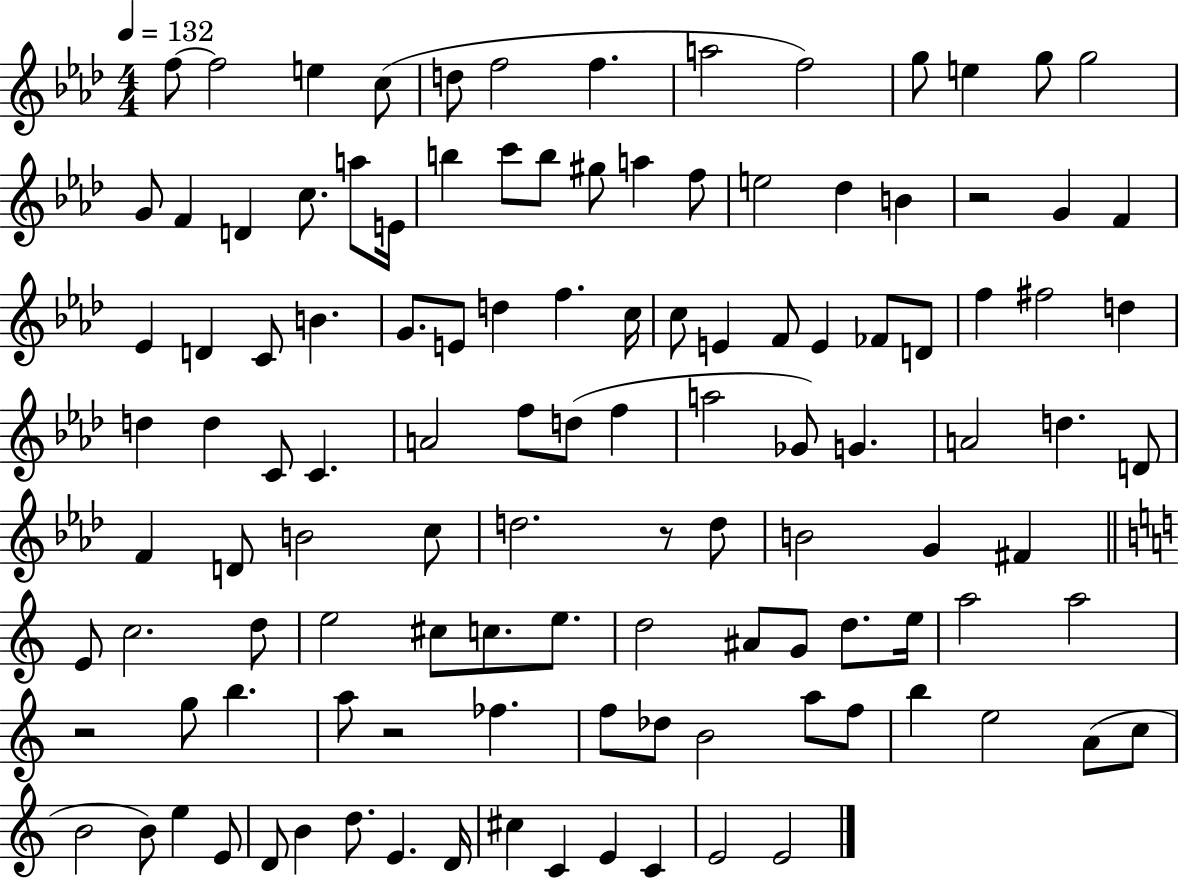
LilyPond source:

{
  \clef treble
  \numericTimeSignature
  \time 4/4
  \key aes \major
  \tempo 4 = 132
  f''8~ f''2 e''4 c''8( | d''8 f''2 f''4. | a''2 f''2) | g''8 e''4 g''8 g''2 | \break g'8 f'4 d'4 c''8. a''8 e'16 | b''4 c'''8 b''8 gis''8 a''4 f''8 | e''2 des''4 b'4 | r2 g'4 f'4 | \break ees'4 d'4 c'8 b'4. | g'8. e'8 d''4 f''4. c''16 | c''8 e'4 f'8 e'4 fes'8 d'8 | f''4 fis''2 d''4 | \break d''4 d''4 c'8 c'4. | a'2 f''8 d''8( f''4 | a''2 ges'8) g'4. | a'2 d''4. d'8 | \break f'4 d'8 b'2 c''8 | d''2. r8 d''8 | b'2 g'4 fis'4 | \bar "||" \break \key c \major e'8 c''2. d''8 | e''2 cis''8 c''8. e''8. | d''2 ais'8 g'8 d''8. e''16 | a''2 a''2 | \break r2 g''8 b''4. | a''8 r2 fes''4. | f''8 des''8 b'2 a''8 f''8 | b''4 e''2 a'8( c''8 | \break b'2 b'8) e''4 e'8 | d'8 b'4 d''8. e'4. d'16 | cis''4 c'4 e'4 c'4 | e'2 e'2 | \break \bar "|."
}